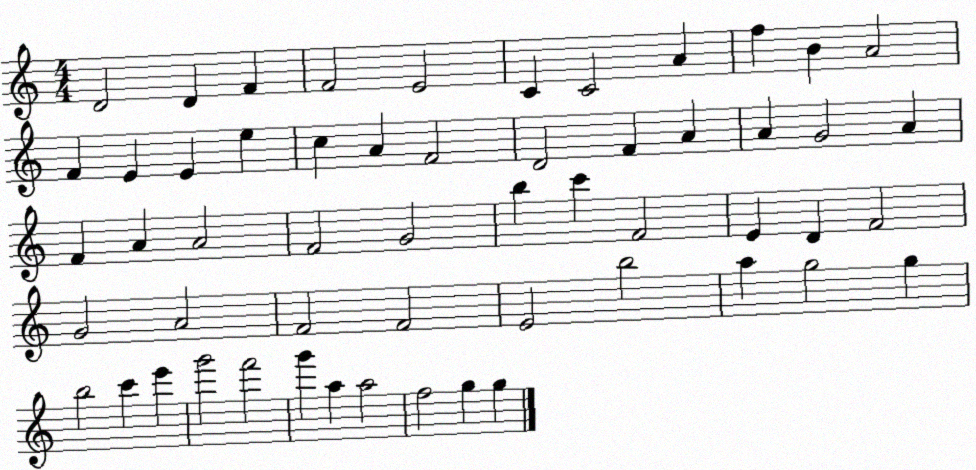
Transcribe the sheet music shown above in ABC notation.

X:1
T:
M:4/4
L:1/8
K:C
D4 D2 F2 | F4 E4 | C2 C4 A2 | f2 B2 A4 |
F2 E2 E2 e2 | c2 A2 F4 | D4 F2 A2 | A2 G4 A2 |
F2 A2 A4 | F4 G4 | b2 c'2 F4 | E2 D2 F4 |
G4 A4 | F4 F4 | E4 b4 | a2 g4 g2 |
b4 c'2 e'2 | g'4 f'4 | g'2 a2 a4 | f4 g2 g2 |]